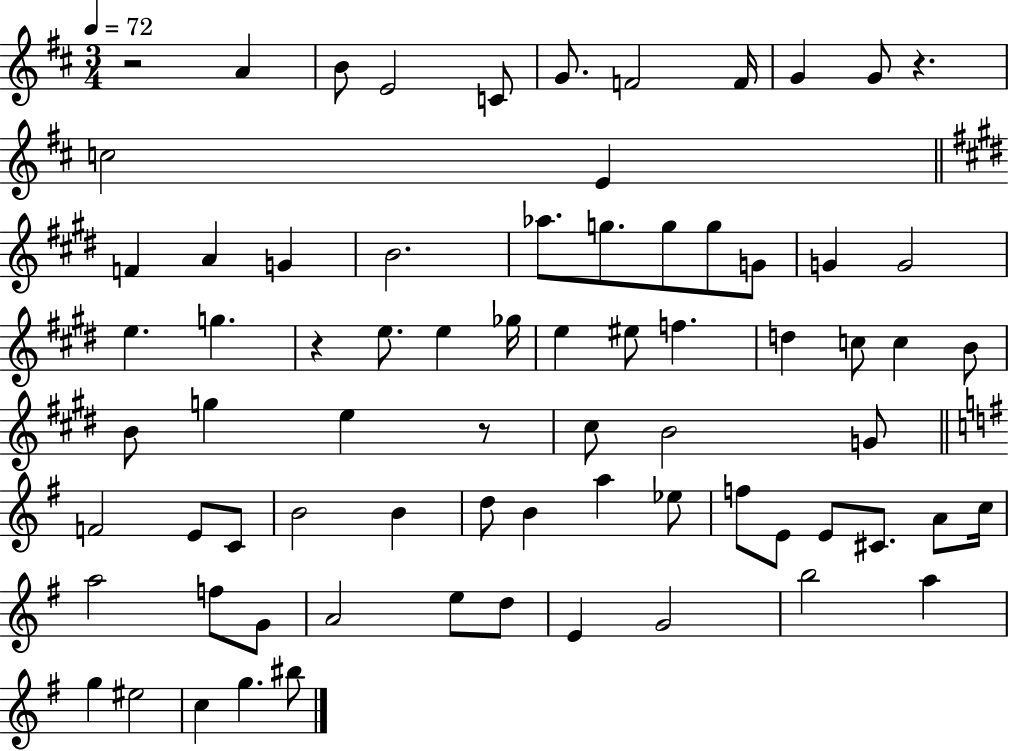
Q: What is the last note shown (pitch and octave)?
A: B#5